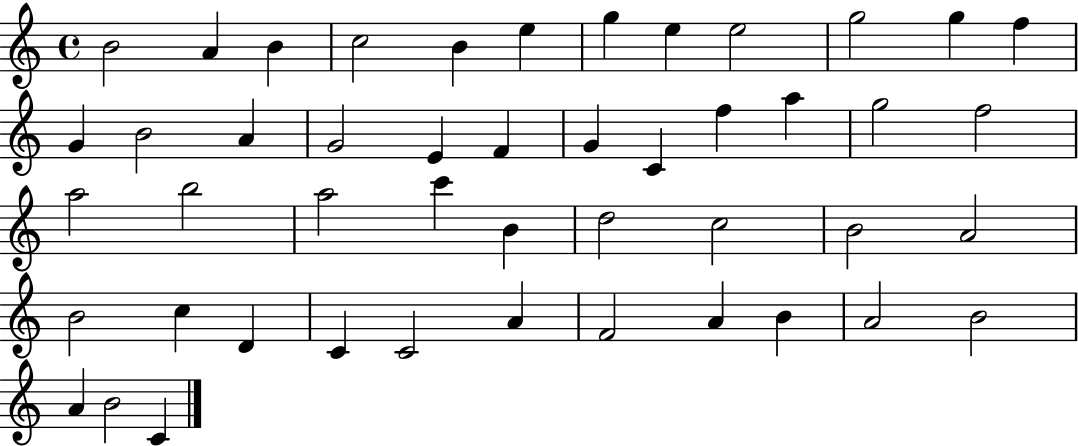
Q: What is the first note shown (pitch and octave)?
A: B4